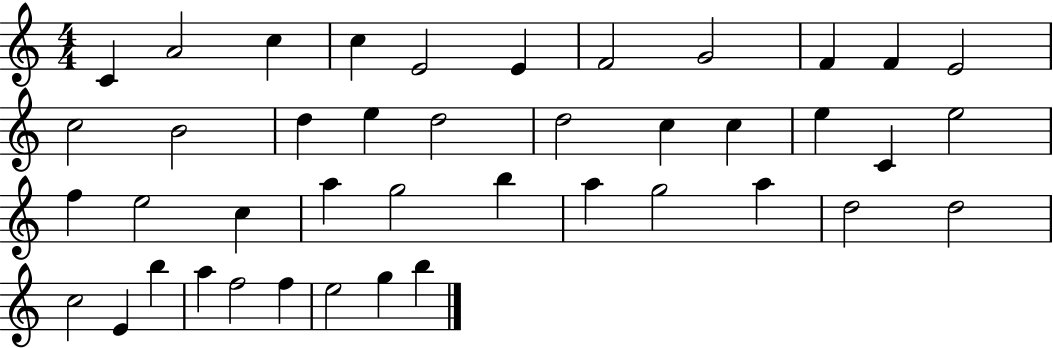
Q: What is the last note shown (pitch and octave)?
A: B5